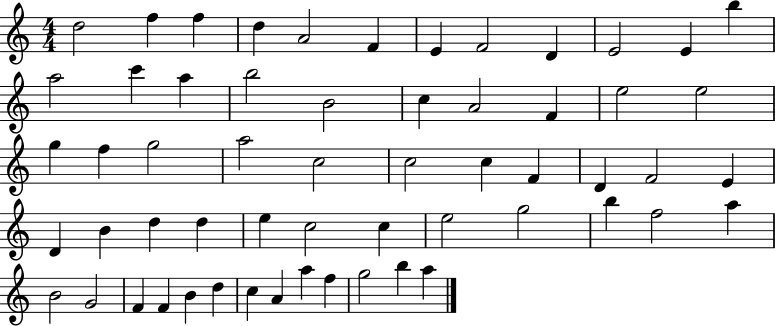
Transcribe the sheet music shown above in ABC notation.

X:1
T:
M:4/4
L:1/8
K:C
d4 f2 f2 | d2 A4 F2 | E2 F4 D2 | E4 E2 b2 |
a4 c'2 a2 | b4 B4 | c2 A4 F2 | e4 e4 |
g2 f2 g4 | a4 c4 | c4 c2 F2 | D2 F4 E2 |
D2 B2 d2 d2 | e2 c4 c2 | e4 g4 | b2 f4 a2 |
B4 G4 | F2 F2 B2 d2 | c2 A2 a2 f2 | g4 b2 a2 |]